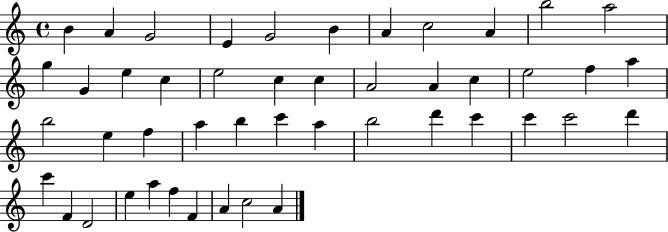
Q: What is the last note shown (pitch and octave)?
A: A4